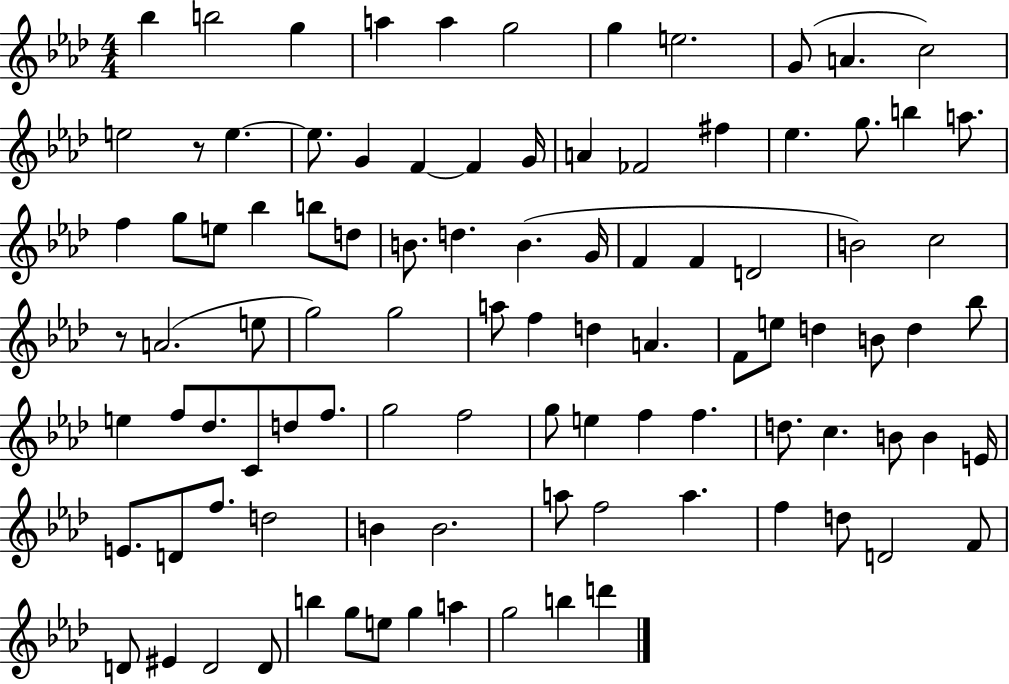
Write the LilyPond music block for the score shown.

{
  \clef treble
  \numericTimeSignature
  \time 4/4
  \key aes \major
  bes''4 b''2 g''4 | a''4 a''4 g''2 | g''4 e''2. | g'8( a'4. c''2) | \break e''2 r8 e''4.~ | e''8. g'4 f'4~ f'4 g'16 | a'4 fes'2 fis''4 | ees''4. g''8. b''4 a''8. | \break f''4 g''8 e''8 bes''4 b''8 d''8 | b'8. d''4. b'4.( g'16 | f'4 f'4 d'2 | b'2) c''2 | \break r8 a'2.( e''8 | g''2) g''2 | a''8 f''4 d''4 a'4. | f'8 e''8 d''4 b'8 d''4 bes''8 | \break e''4 f''8 des''8. c'8 d''8 f''8. | g''2 f''2 | g''8 e''4 f''4 f''4. | d''8. c''4. b'8 b'4 e'16 | \break e'8. d'8 f''8. d''2 | b'4 b'2. | a''8 f''2 a''4. | f''4 d''8 d'2 f'8 | \break d'8 eis'4 d'2 d'8 | b''4 g''8 e''8 g''4 a''4 | g''2 b''4 d'''4 | \bar "|."
}